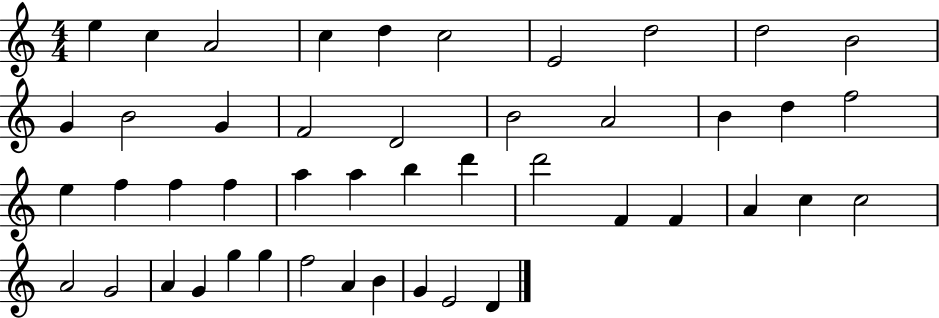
{
  \clef treble
  \numericTimeSignature
  \time 4/4
  \key c \major
  e''4 c''4 a'2 | c''4 d''4 c''2 | e'2 d''2 | d''2 b'2 | \break g'4 b'2 g'4 | f'2 d'2 | b'2 a'2 | b'4 d''4 f''2 | \break e''4 f''4 f''4 f''4 | a''4 a''4 b''4 d'''4 | d'''2 f'4 f'4 | a'4 c''4 c''2 | \break a'2 g'2 | a'4 g'4 g''4 g''4 | f''2 a'4 b'4 | g'4 e'2 d'4 | \break \bar "|."
}